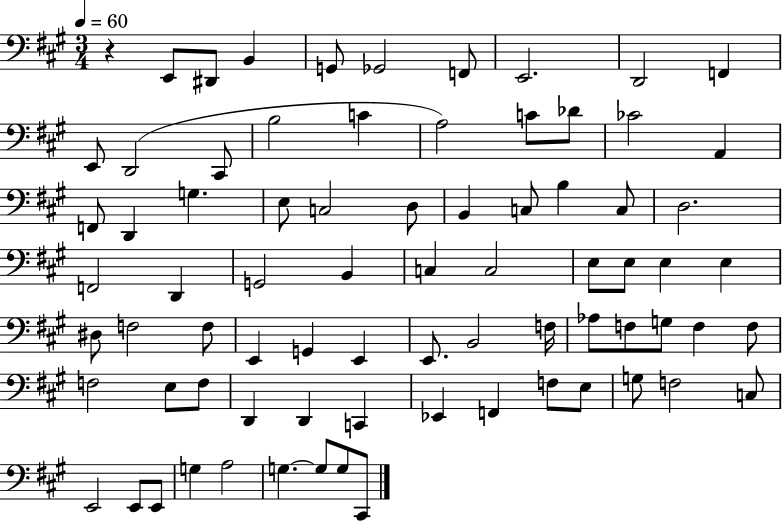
X:1
T:
M:3/4
L:1/8
Q:1/4=60
K:A clef=bass
z2 E,, ^D,, B,,2 | =G,, _G,,4 =F,, | E,,6 | D,,4 =F,,2 |
E,, (D,,4 C,, | B,4 =C2 | A,4) =C _D | _C4 A,,2 |
=F,, D,,2 =G,3 | E, =C,4 D, | B,,2 =C, B,2 =C, | D,6 |
=F,,4 D,,2 | =G,,4 B,,2 | =C,2 =C,4 | E, E, E,2 E,2 |
^D, =F,4 =F, | E,,2 =G,,2 E,,2 | E,,3/2 B,,4 =F,/2 | _A, =F, =G, =F,2 =F, |
=F,4 E, =F, | D,,2 D,,2 =C,,2 | _E,,2 =F,,2 =F, =E, | =G, =F,4 =C, |
E,,4 E,, E,, | =G,2 A,4 | =G,3- =G, =G, C,, |]